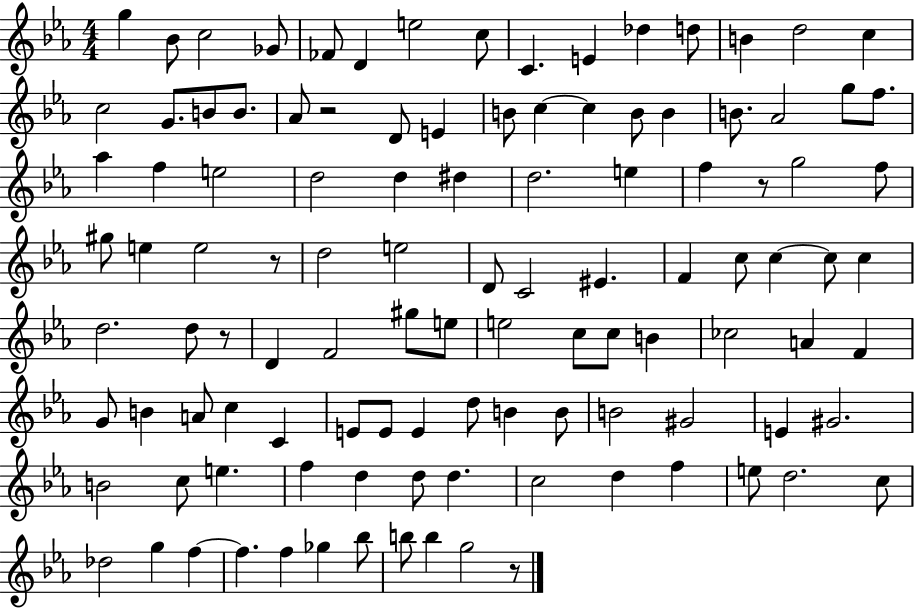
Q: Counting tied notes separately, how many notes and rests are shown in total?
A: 111